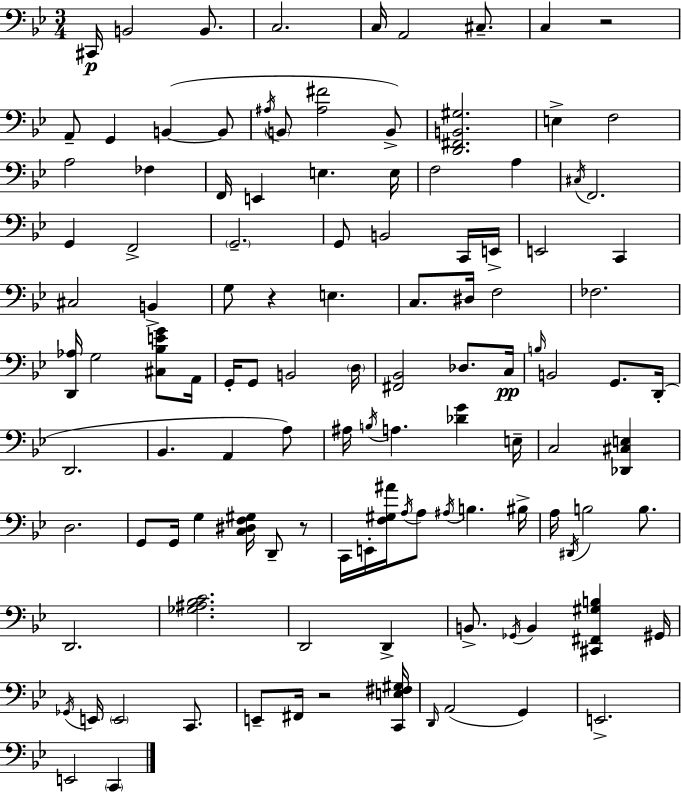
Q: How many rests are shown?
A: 4